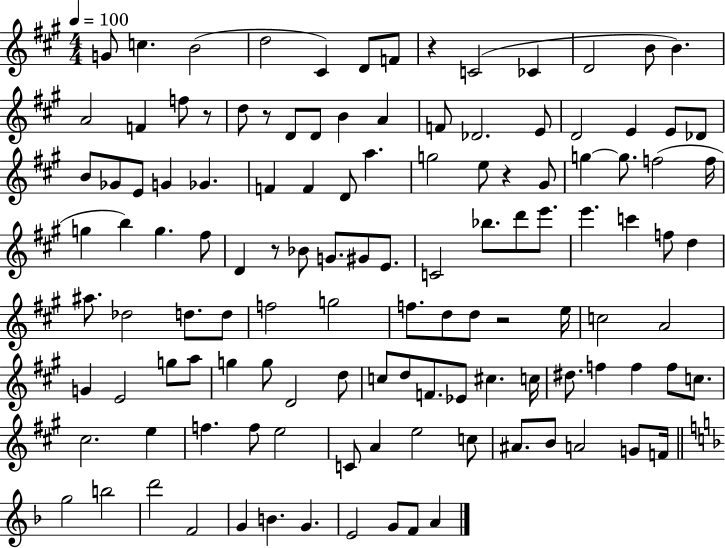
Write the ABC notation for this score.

X:1
T:
M:4/4
L:1/8
Q:1/4=100
K:A
=G =c3 (B4 | d4 C2) D =F | z2 (=C4 _C2 | D4 B B3) |
A4 =F2 =f z | d z D D B2 A2 | =F _D6 E | D4 E2 E _D |
B _G E =G2 _G3 | =F2 =F2 D a3 | =g4 e z2 ^G | =g2- =g3/2 (=f4 =f/2 |
=g2 b2) =g3 f | D2 z _B =G3/2 ^G E3/2 | =C4 _b3/2 d' e'3/2 | e'3 =c'2 =f d2 |
^a3/2 _d4 =d3/2 =d | =f4 =g4 | =f3/2 d d z4 e/2 | =c4 A4 |
=G2 E4 =g a | =g2 =g D4 d | =c d =F3/2 _E ^c3 =c/2 | ^d3/2 =f2 =f2 =f =c3/2 |
c6 e2 | =f3 =f e4 | =C A2 e4 =c | ^A3/2 B =A4 =G =F/2 ||
K:F
g4 =b4 | d'4 F4 | G2 =B3 G3 | E4 G F A2 |]